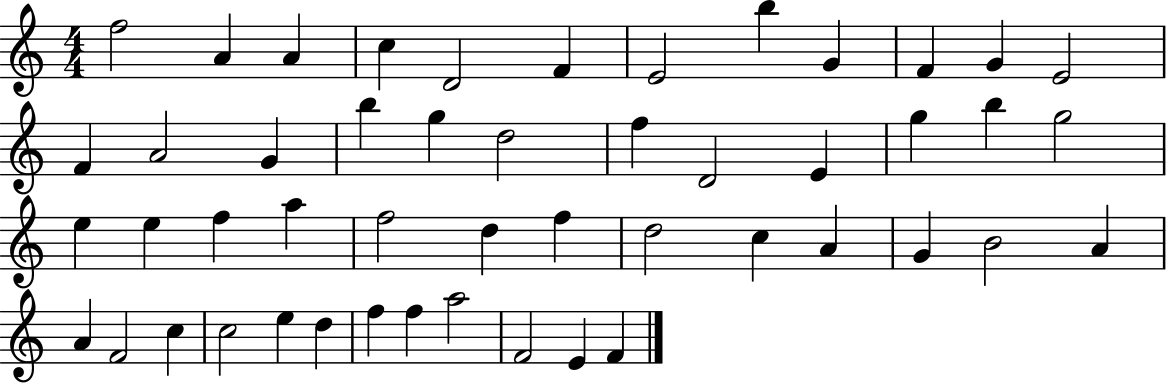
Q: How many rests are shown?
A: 0